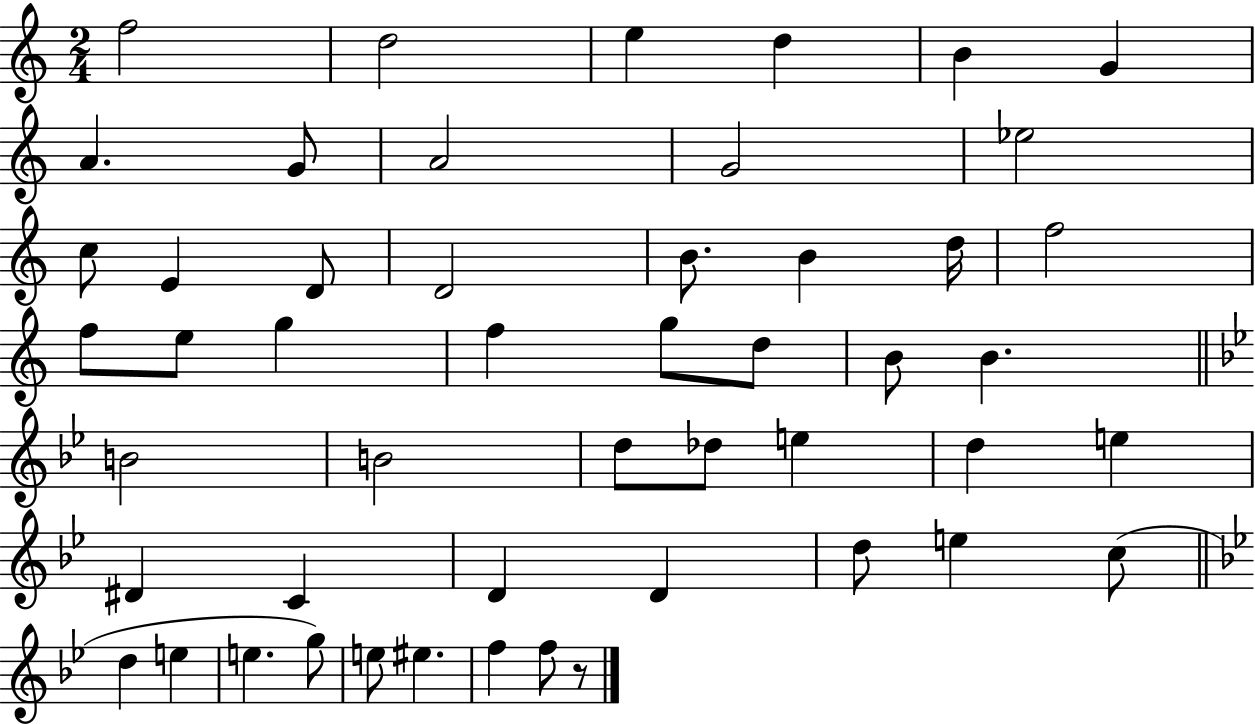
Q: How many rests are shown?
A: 1